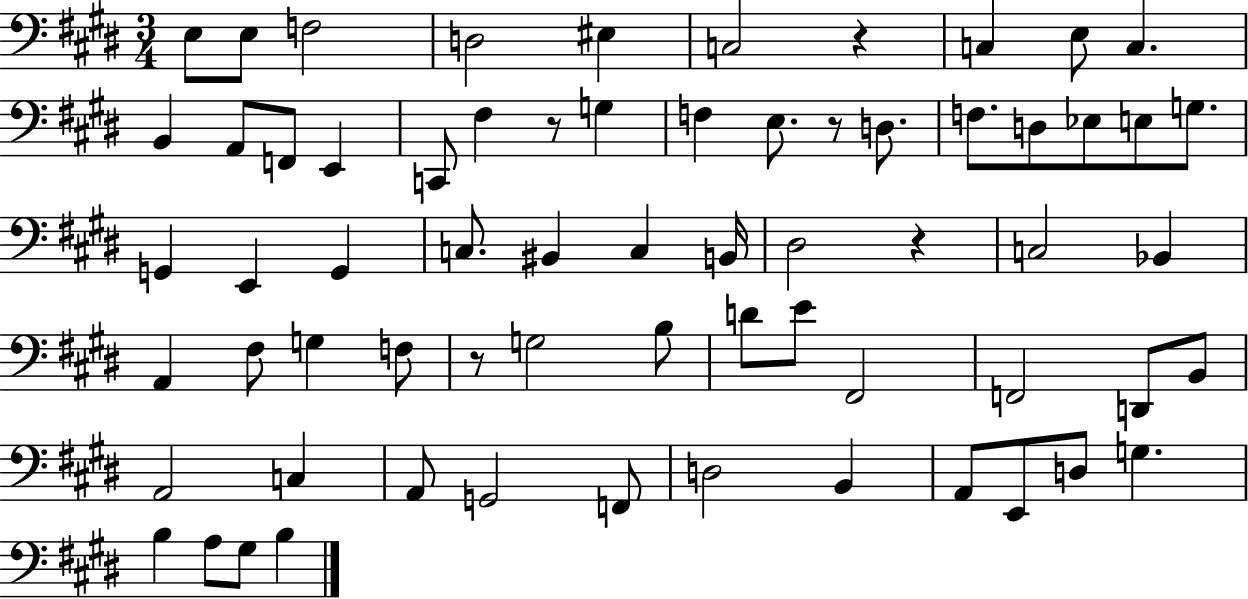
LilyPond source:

{
  \clef bass
  \numericTimeSignature
  \time 3/4
  \key e \major
  e8 e8 f2 | d2 eis4 | c2 r4 | c4 e8 c4. | \break b,4 a,8 f,8 e,4 | c,8 fis4 r8 g4 | f4 e8. r8 d8. | f8. d8 ees8 e8 g8. | \break g,4 e,4 g,4 | c8. bis,4 c4 b,16 | dis2 r4 | c2 bes,4 | \break a,4 fis8 g4 f8 | r8 g2 b8 | d'8 e'8 fis,2 | f,2 d,8 b,8 | \break a,2 c4 | a,8 g,2 f,8 | d2 b,4 | a,8 e,8 d8 g4. | \break b4 a8 gis8 b4 | \bar "|."
}